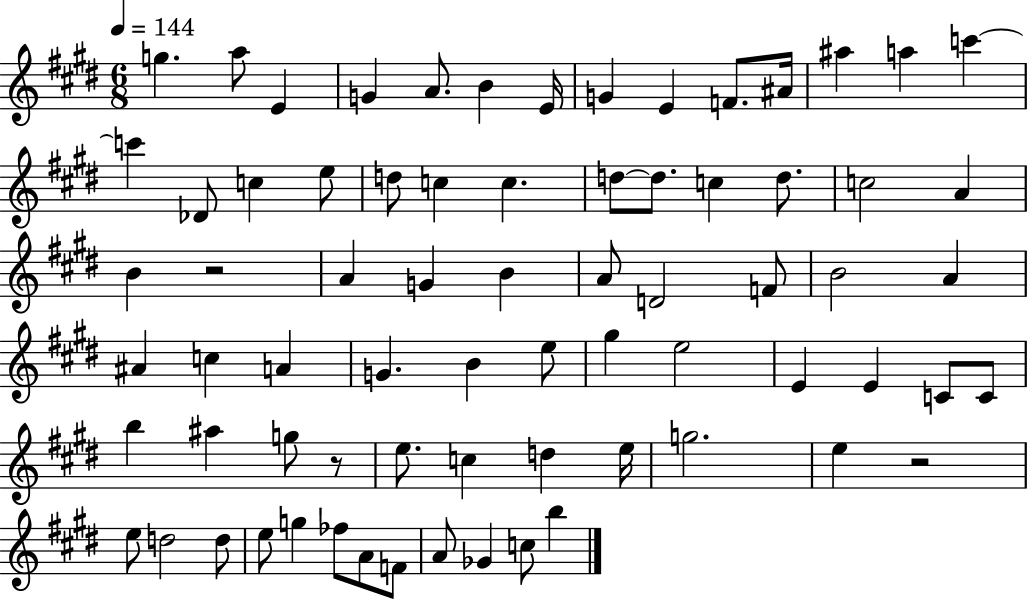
{
  \clef treble
  \numericTimeSignature
  \time 6/8
  \key e \major
  \tempo 4 = 144
  g''4. a''8 e'4 | g'4 a'8. b'4 e'16 | g'4 e'4 f'8. ais'16 | ais''4 a''4 c'''4~ | \break c'''4 des'8 c''4 e''8 | d''8 c''4 c''4. | d''8~ d''8. c''4 d''8. | c''2 a'4 | \break b'4 r2 | a'4 g'4 b'4 | a'8 d'2 f'8 | b'2 a'4 | \break ais'4 c''4 a'4 | g'4. b'4 e''8 | gis''4 e''2 | e'4 e'4 c'8 c'8 | \break b''4 ais''4 g''8 r8 | e''8. c''4 d''4 e''16 | g''2. | e''4 r2 | \break e''8 d''2 d''8 | e''8 g''4 fes''8 a'8 f'8 | a'8 ges'4 c''8 b''4 | \bar "|."
}